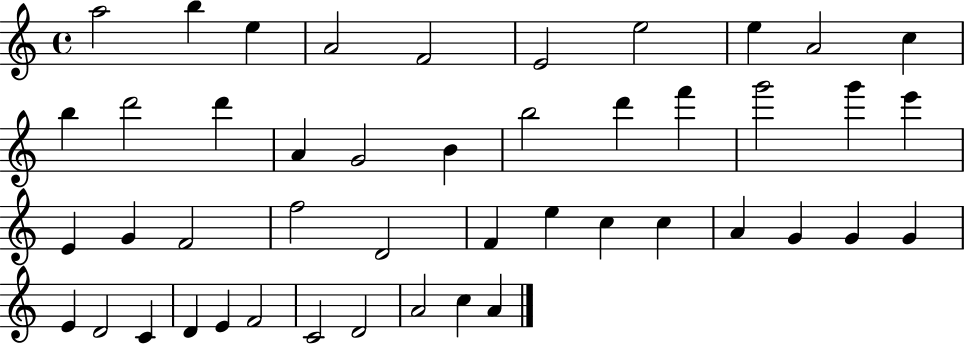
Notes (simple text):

A5/h B5/q E5/q A4/h F4/h E4/h E5/h E5/q A4/h C5/q B5/q D6/h D6/q A4/q G4/h B4/q B5/h D6/q F6/q G6/h G6/q E6/q E4/q G4/q F4/h F5/h D4/h F4/q E5/q C5/q C5/q A4/q G4/q G4/q G4/q E4/q D4/h C4/q D4/q E4/q F4/h C4/h D4/h A4/h C5/q A4/q